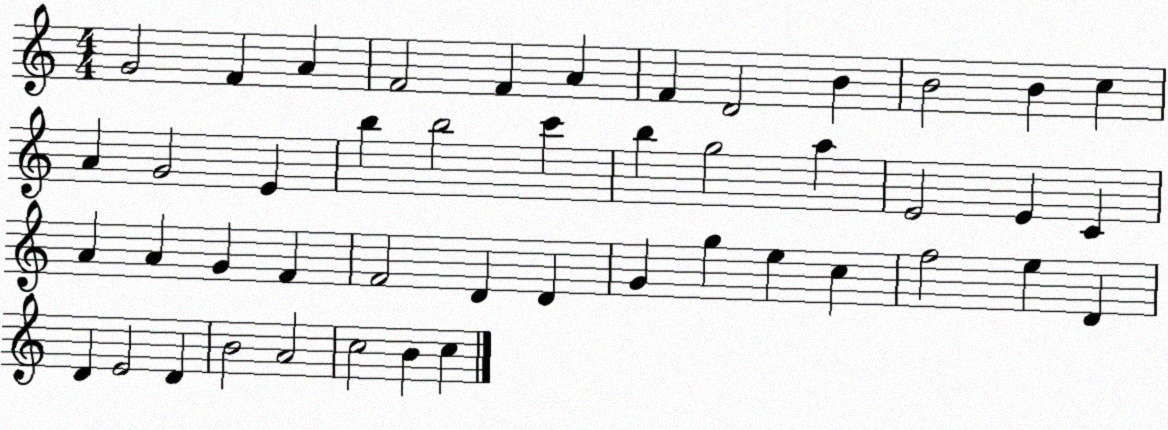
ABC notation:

X:1
T:
M:4/4
L:1/8
K:C
G4 F2 A2 | F4 F2 A2 | F2 D4 B2 | B4 B2 c2 |
A2 G4 E2 | b2 b4 c'2 | b2 g4 a2 | E4 E2 C2 |
A2 A2 G2 F2 | F4 D2 D2 | G2 g2 e2 c2 | f4 e2 D2 |
D2 E4 D2 | B4 A4 | c4 B2 c2 |]